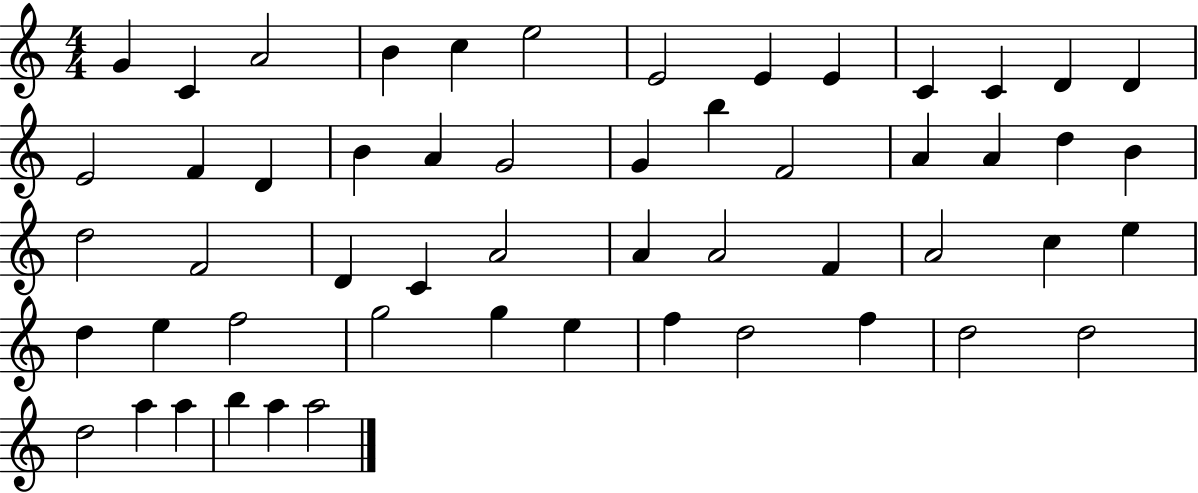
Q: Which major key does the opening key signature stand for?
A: C major